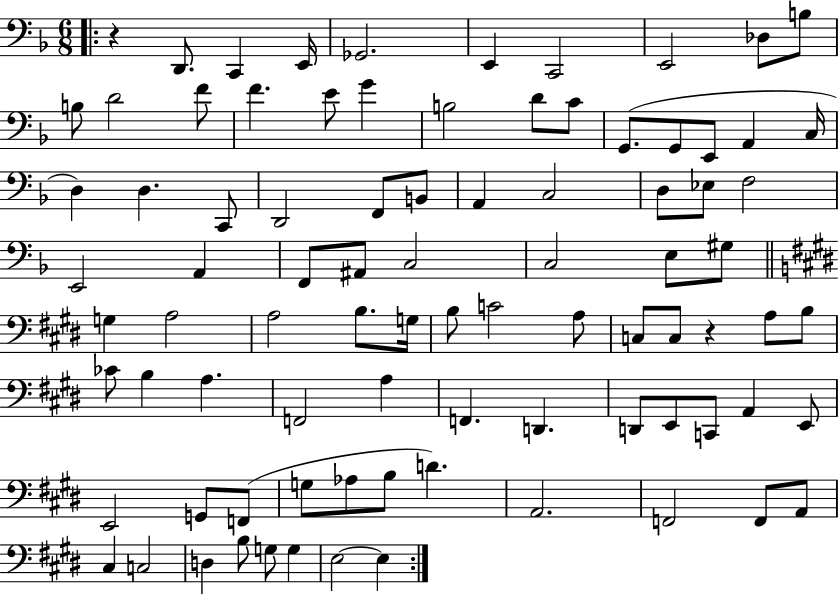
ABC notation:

X:1
T:
M:6/8
L:1/8
K:F clef=bass
|: z2 D,,3/2 C,,2 E,,/2 | _G,,6 | E,,2 C,,4 | E,,4 _D, =B, |
=B, D4 F | F3 E G2 | =B,4 D C | (G,,3/2 G,, E,, A,,2 C,/2 |
D,2) D,3 C,, | D,,4 F,, =B,, | A,,2 C,4 | D, _E, F,4 |
E,,4 A,,2 | F,, ^A,, C,4 | C,4 E, ^G, ||
K:E clef=bass
=G,2 A,4 | A,4 B,3/2 =G,/2 | B, =C4 A, | =C, =C, z2 A, B, |
_C B,2 A,3 | =F,,4 A,2 | =F,,3 =D,,3 | =D,, E,, =C,, A,,2 E,, |
E,,4 =G,, (=F,, | =G, _A, B, =D3) | A,,6 | =F,,4 =F,, A,, |
C,2 =C,4 | =D,2 B, =G, =G,2 | E,4- E,2 :|